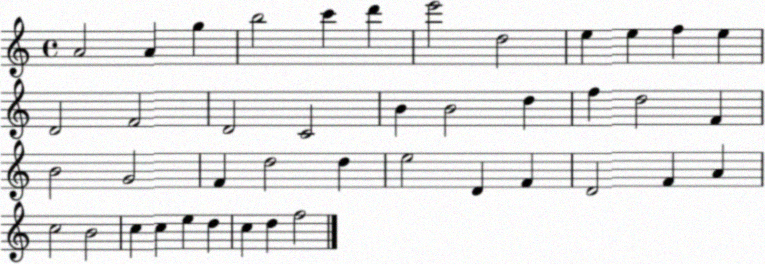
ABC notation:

X:1
T:
M:C
L:1/8
K:C
A4 A2 g2 | b4 c'2 d'2 | e'4 d4 | e2 e2 f2 e2 |
D4 F4 | D4 C4 | B2 B4 d2 | f2 d4 F2 |
B4 G4 | F2 d4 d2 | e4 D2 F2 | D4 F2 A2 |
c4 B4 | c2 c2 e2 d2 | c2 d2 f4 |]